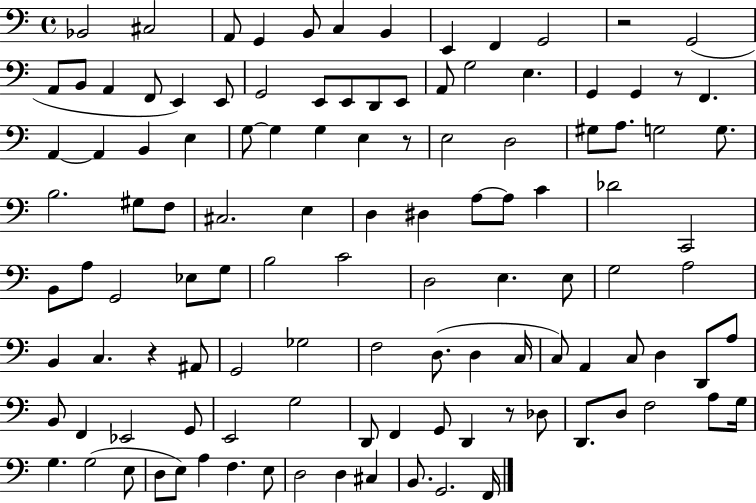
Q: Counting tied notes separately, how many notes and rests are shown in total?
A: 116